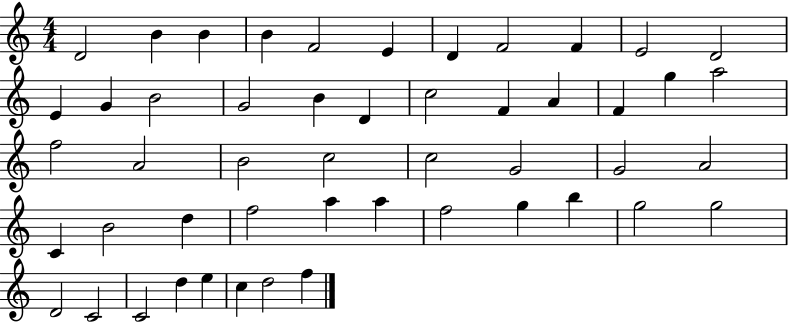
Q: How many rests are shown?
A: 0